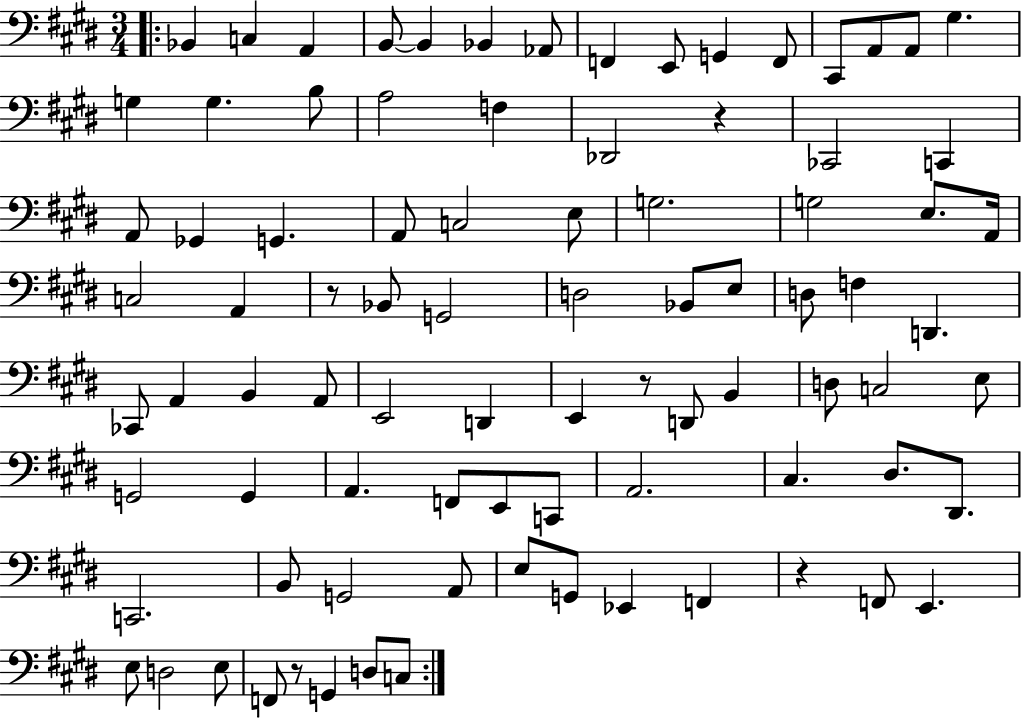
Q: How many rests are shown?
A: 5